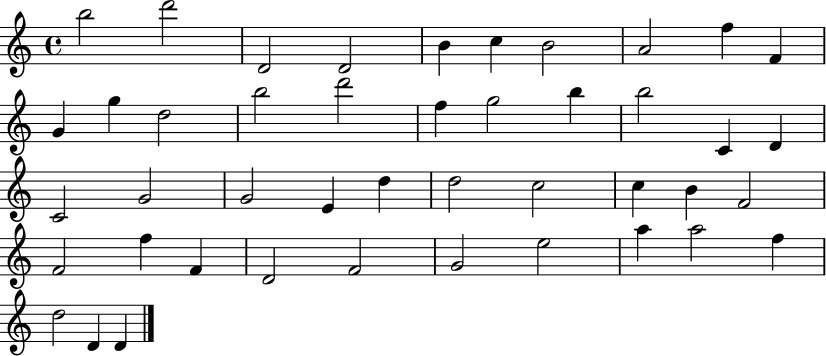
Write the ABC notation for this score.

X:1
T:
M:C
L:1/8
K:C
b4 d'4 | D4 D4 | B2 c2 B4 | A4 f2 F2 |
G2 g2 d4 | b4 d'4 | f2 g4 b2 | b4 C2 D2 |
C4 G4 | G4 E2 d2 | d4 c4 | c2 B2 F4 |
F4 f2 F2 | D4 F4 | G4 e4 | a2 a4 f2 |
d4 D2 D2 |]